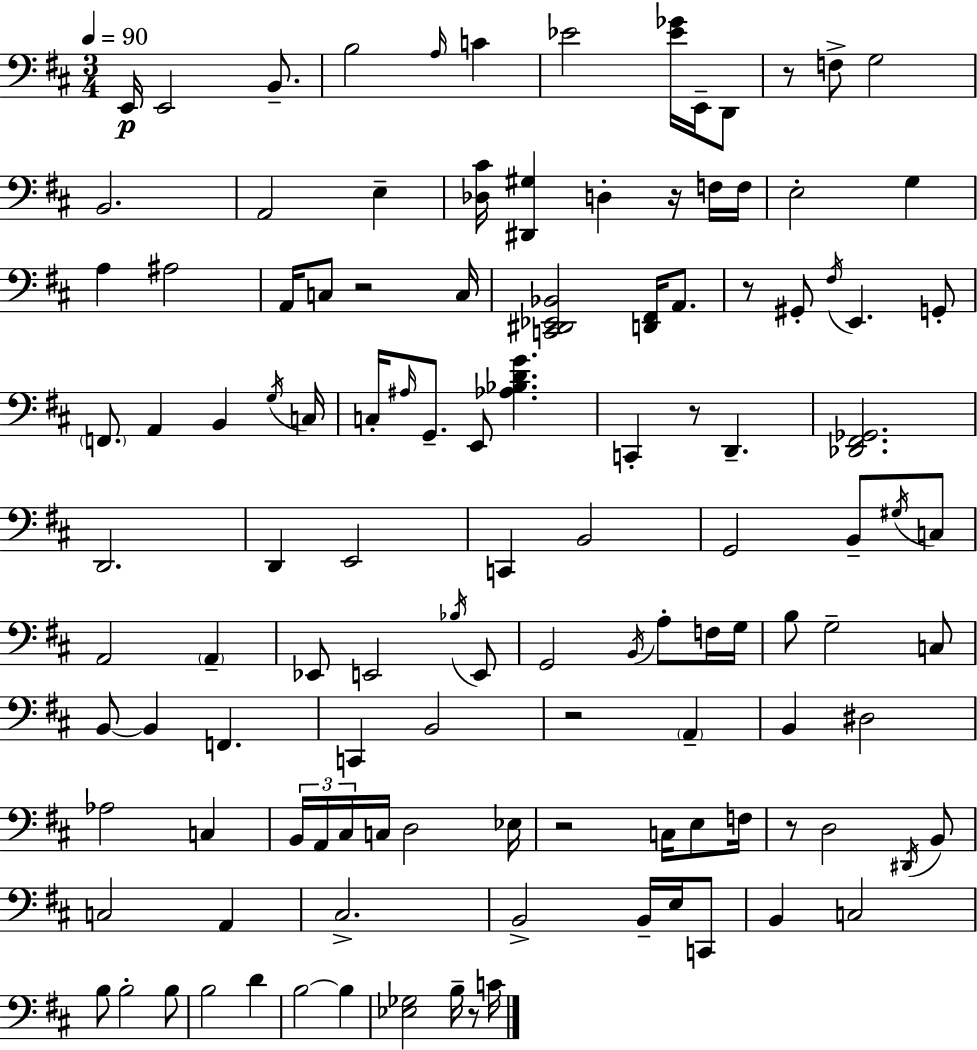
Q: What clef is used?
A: bass